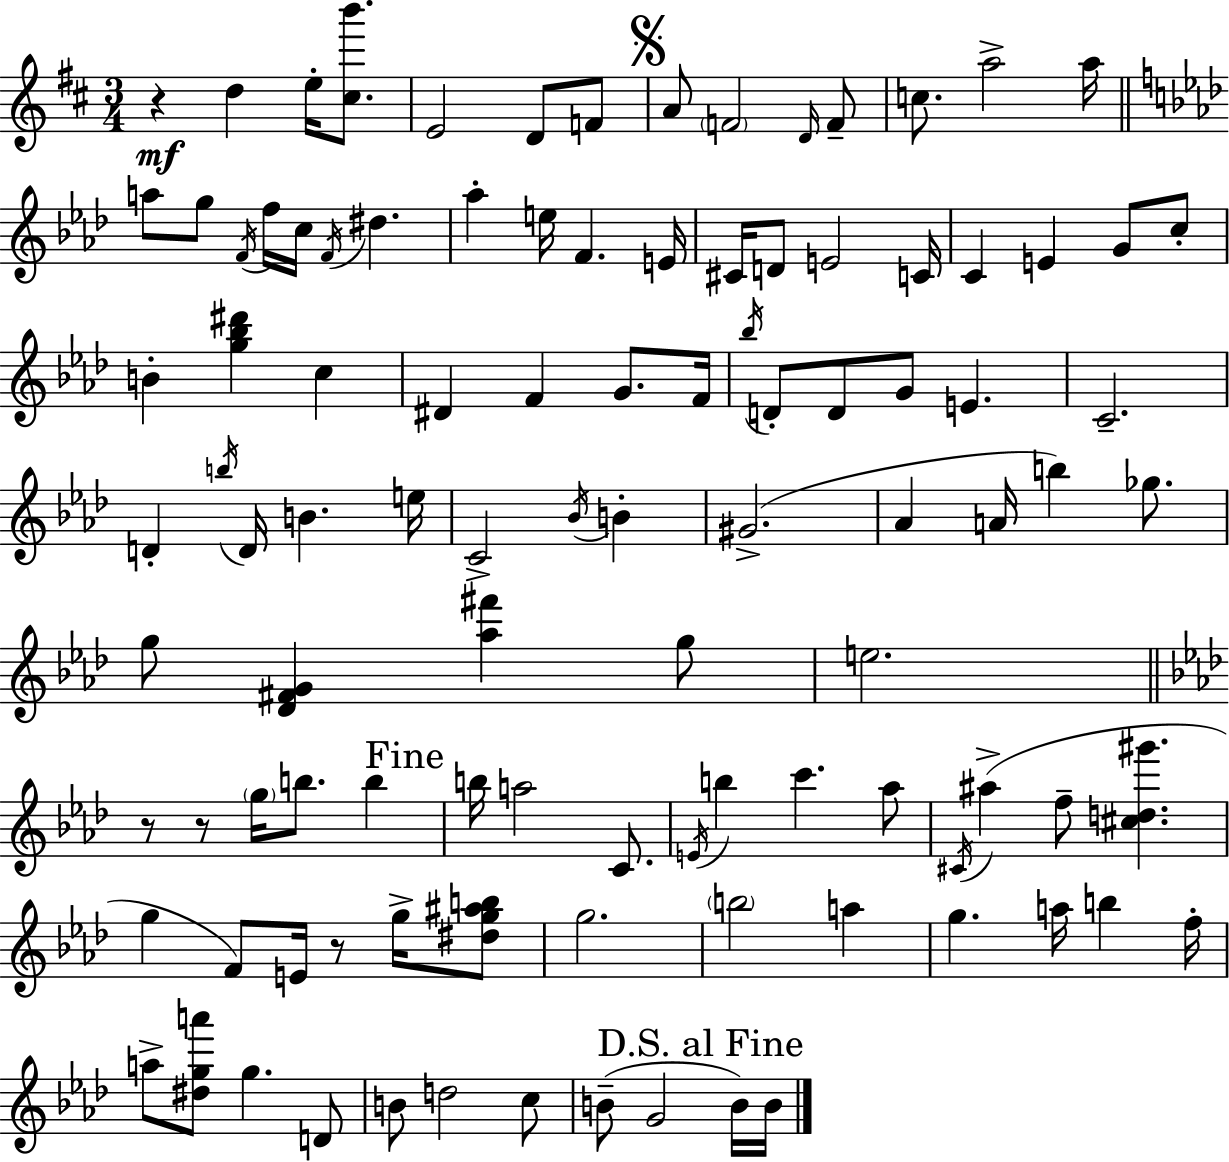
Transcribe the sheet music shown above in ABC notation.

X:1
T:
M:3/4
L:1/8
K:D
!mf!z2 d2 .e/2 [cb']3/2 | E4 D =F !segno!| A =F4 {D/2} !tenuto!=F | =c3/2 !accent!a4 a/2 ||
K:Ab
=a g {/F/2} f/2 c/2 {/F/2} ^d3 | .a2 =e/2 F3 =E/2 | ^C/2 =D =E4 =C/2 | C2 =E2 G .c |
.=B2 [g_b^d']2 c2 | ^D2 F2 G3/2 F/2 | {/b/2} .=D =D G =E3 | !tenuto!C6 |
.=D2 {/=b/2} =D/2 =B3 =e/2 | !accent!C4 {/B/2} .=B2 | (!accent!^G6 | A2 =A/2 =b2) _g3/2 |
g [D^FG]2 [a^f']2 g | =e6 ||
K:Ab
z z g/2 =b3/2 =b2 "^Fine"| =b/2 =a4 C3/2 | {/=E/2} =b2 c'3 a | {/^C/2} (!accent!^a2 !tenuto!f [^c=d^g']3 |
g2 F) =E/2 z !accent!g/2 [^dg^a=b] | g6 | =b4 =a2 | g3 =a/2 =b2 .f/2 |
!accent!=a [^dg=a'] g3 =D | =B =d4 c | (!tenuto!=B G4 =B/2) =B/2 "^D.S. al Fine"|]